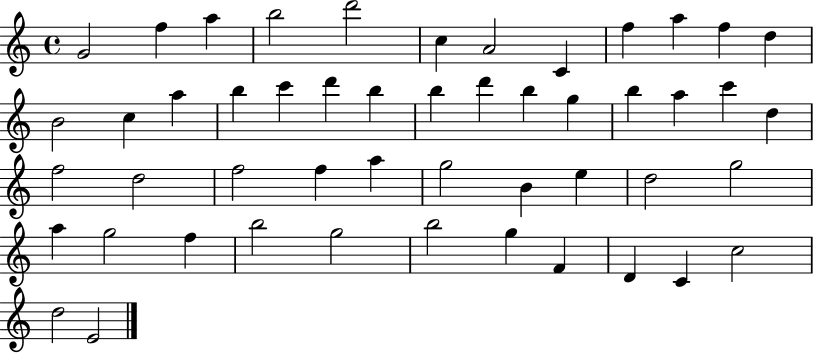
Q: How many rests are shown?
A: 0